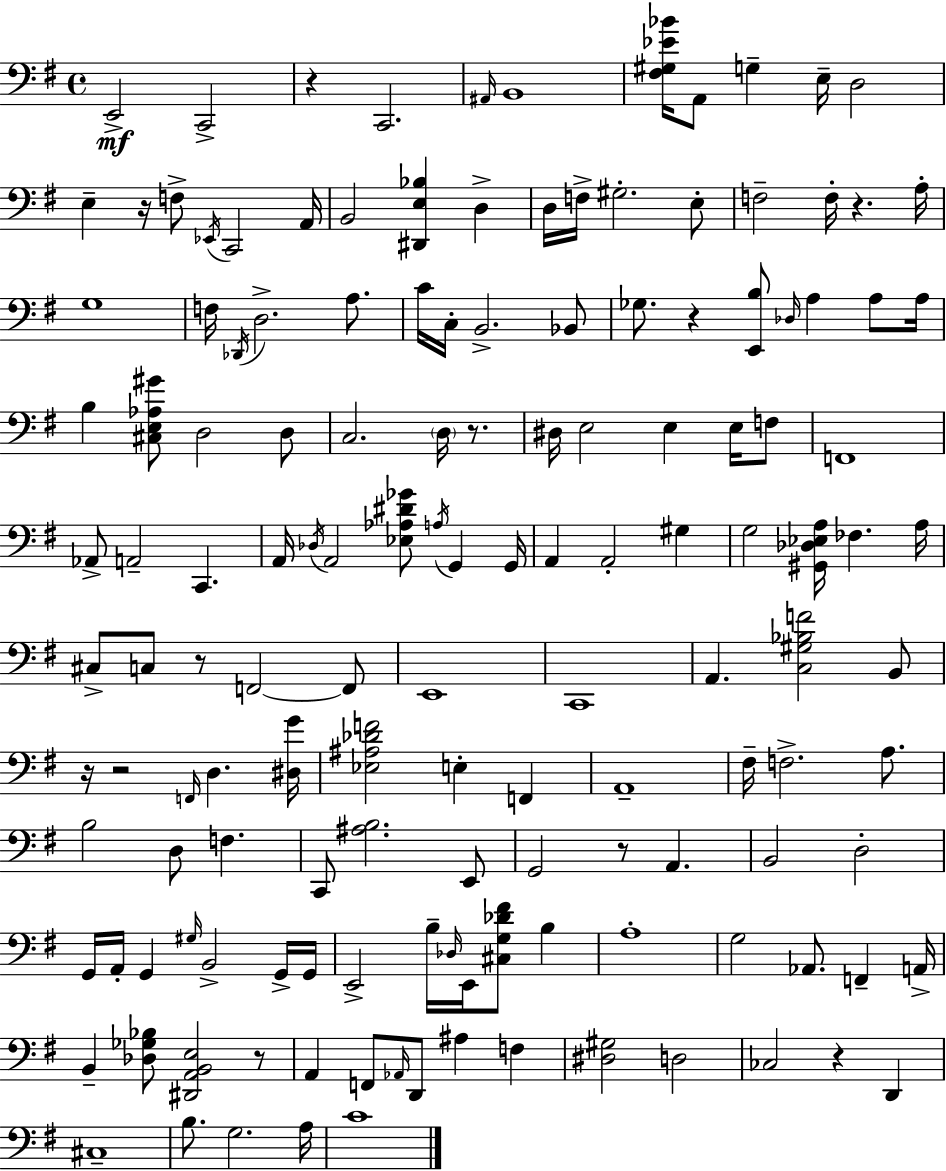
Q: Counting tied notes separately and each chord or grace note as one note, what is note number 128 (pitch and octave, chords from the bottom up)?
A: Cb3